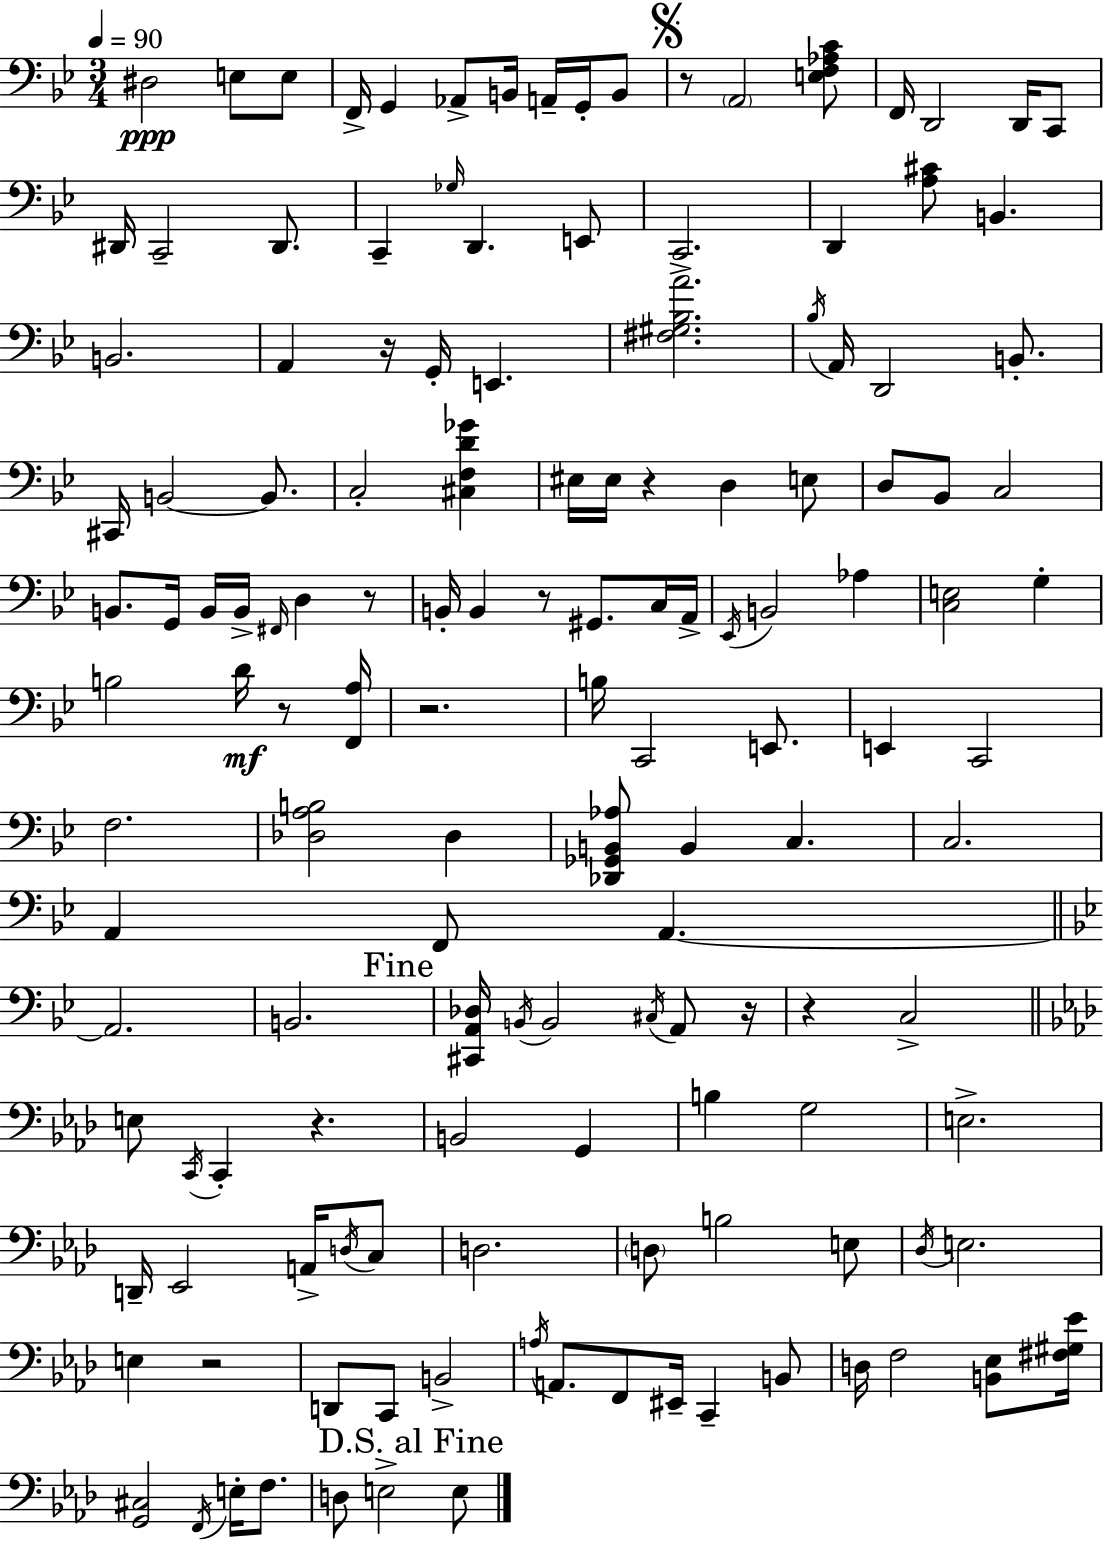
{
  \clef bass
  \numericTimeSignature
  \time 3/4
  \key bes \major
  \tempo 4 = 90
  dis2\ppp e8 e8 | f,16-> g,4 aes,8-> b,16 a,16-- g,16-. b,8 | \mark \markup { \musicglyph "scripts.segno" } r8 \parenthesize a,2 <e f aes c'>8 | f,16 d,2 d,16 c,8 | \break dis,16 c,2-- dis,8. | c,4-- \grace { ges16 } d,4. e,8 | c,2.-> | d,4 <a cis'>8 b,4. | \break b,2. | a,4 r16 g,16-. e,4. | <fis gis bes a'>2. | \acciaccatura { bes16 } a,16 d,2 b,8.-. | \break cis,16 b,2~ b,8. | c2-. <cis f d' ges'>4 | eis16 eis16 r4 d4 e8 | d8 bes,8 c2 | \break b,8. g,16 b,16 b,16-> \grace { fis,16 } d4 r8 | b,16-. b,4 r8 gis,8. c16 a,16-> | \acciaccatura { ees,16 } b,2 aes4 | <c e>2 g4-. | \break b2 d'16\mf r8 <f, a>16 | r2. | b16 c,2 e,8. | e,4 c,2 | \break f2. | <des a b>2 des4 | <des, ges, b, aes>8 b,4 c4. | c2. | \break a,4 f,8 a,4.~ | \bar "||" \break \key bes \major a,2. | b,2. | \once \override Score.RehearsalMark.break-visibility = #begin-of-line-invisible \once \override Score.RehearsalMark.self-alignment-X = #RIGHT \mark "Fine" <cis, a, des>16 \acciaccatura { b,16 } b,2 \acciaccatura { cis16 } a,8 r16 | r4 c2-> | \break \bar "||" \break \key aes \major e8 \acciaccatura { c,16 } c,4-. r4. | b,2 g,4 | b4 g2 | e2.-> | \break d,16-- ees,2 a,16-> \acciaccatura { d16 } c8 | d2. | \parenthesize d8 b2 e8 | \acciaccatura { des16 } e2. | \break e4 r2 | d,8 c,8 b,2-> | \acciaccatura { a16 } a,8. f,8 eis,16-- c,4-- b,8 | d16 f2 <b, ees>8 <fis gis ees'>16 | \break <g, cis>2 \acciaccatura { f,16 } e16-. f8. | d8 e2-> e8 | \once \override Score.RehearsalMark.break-visibility = #begin-of-line-invisible \once \override Score.RehearsalMark.self-alignment-X = #RIGHT \mark "D.S. al Fine" \bar "|."
}